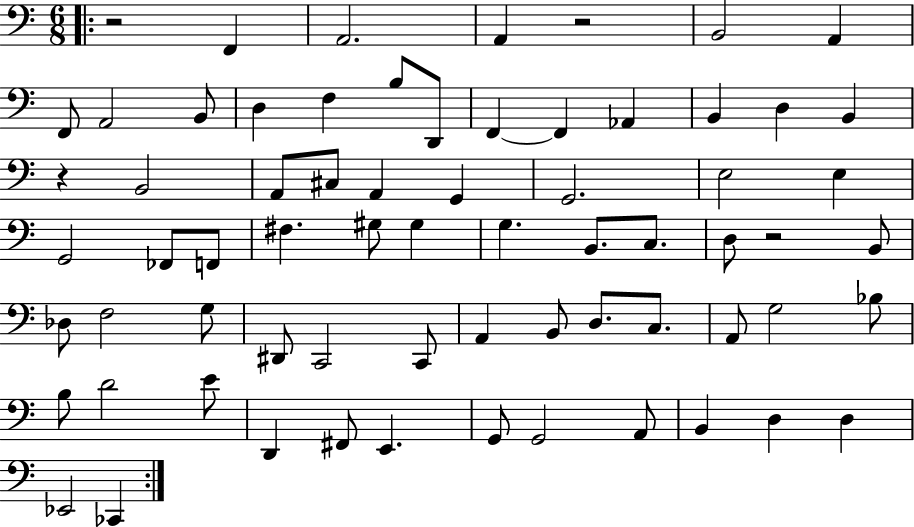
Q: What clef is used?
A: bass